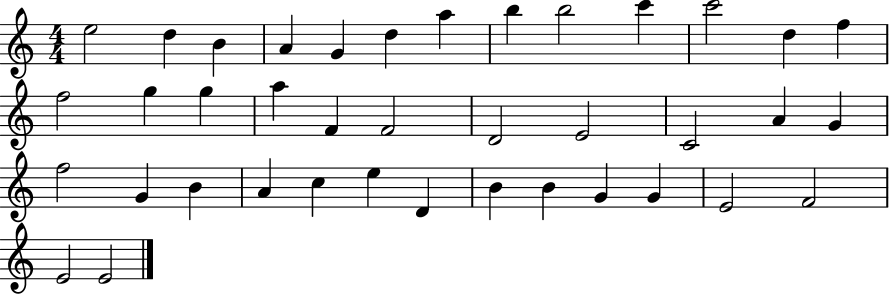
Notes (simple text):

E5/h D5/q B4/q A4/q G4/q D5/q A5/q B5/q B5/h C6/q C6/h D5/q F5/q F5/h G5/q G5/q A5/q F4/q F4/h D4/h E4/h C4/h A4/q G4/q F5/h G4/q B4/q A4/q C5/q E5/q D4/q B4/q B4/q G4/q G4/q E4/h F4/h E4/h E4/h